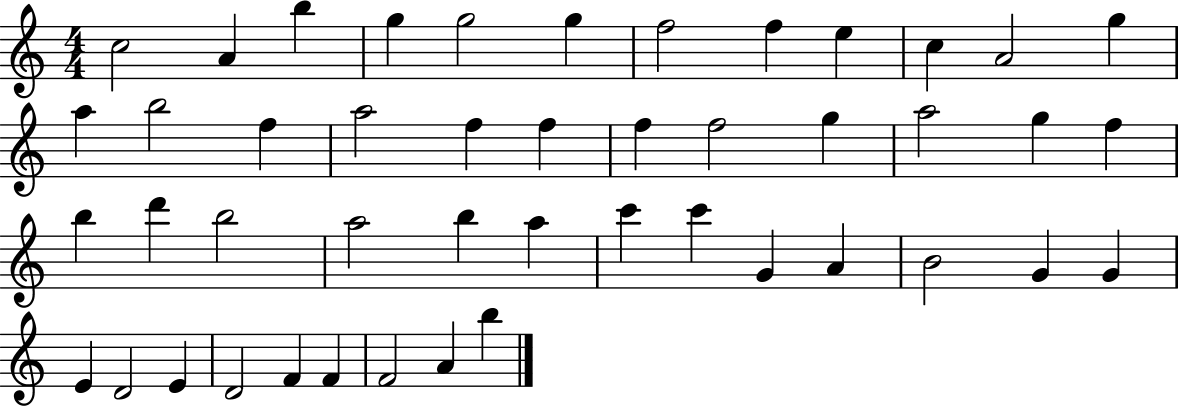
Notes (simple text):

C5/h A4/q B5/q G5/q G5/h G5/q F5/h F5/q E5/q C5/q A4/h G5/q A5/q B5/h F5/q A5/h F5/q F5/q F5/q F5/h G5/q A5/h G5/q F5/q B5/q D6/q B5/h A5/h B5/q A5/q C6/q C6/q G4/q A4/q B4/h G4/q G4/q E4/q D4/h E4/q D4/h F4/q F4/q F4/h A4/q B5/q